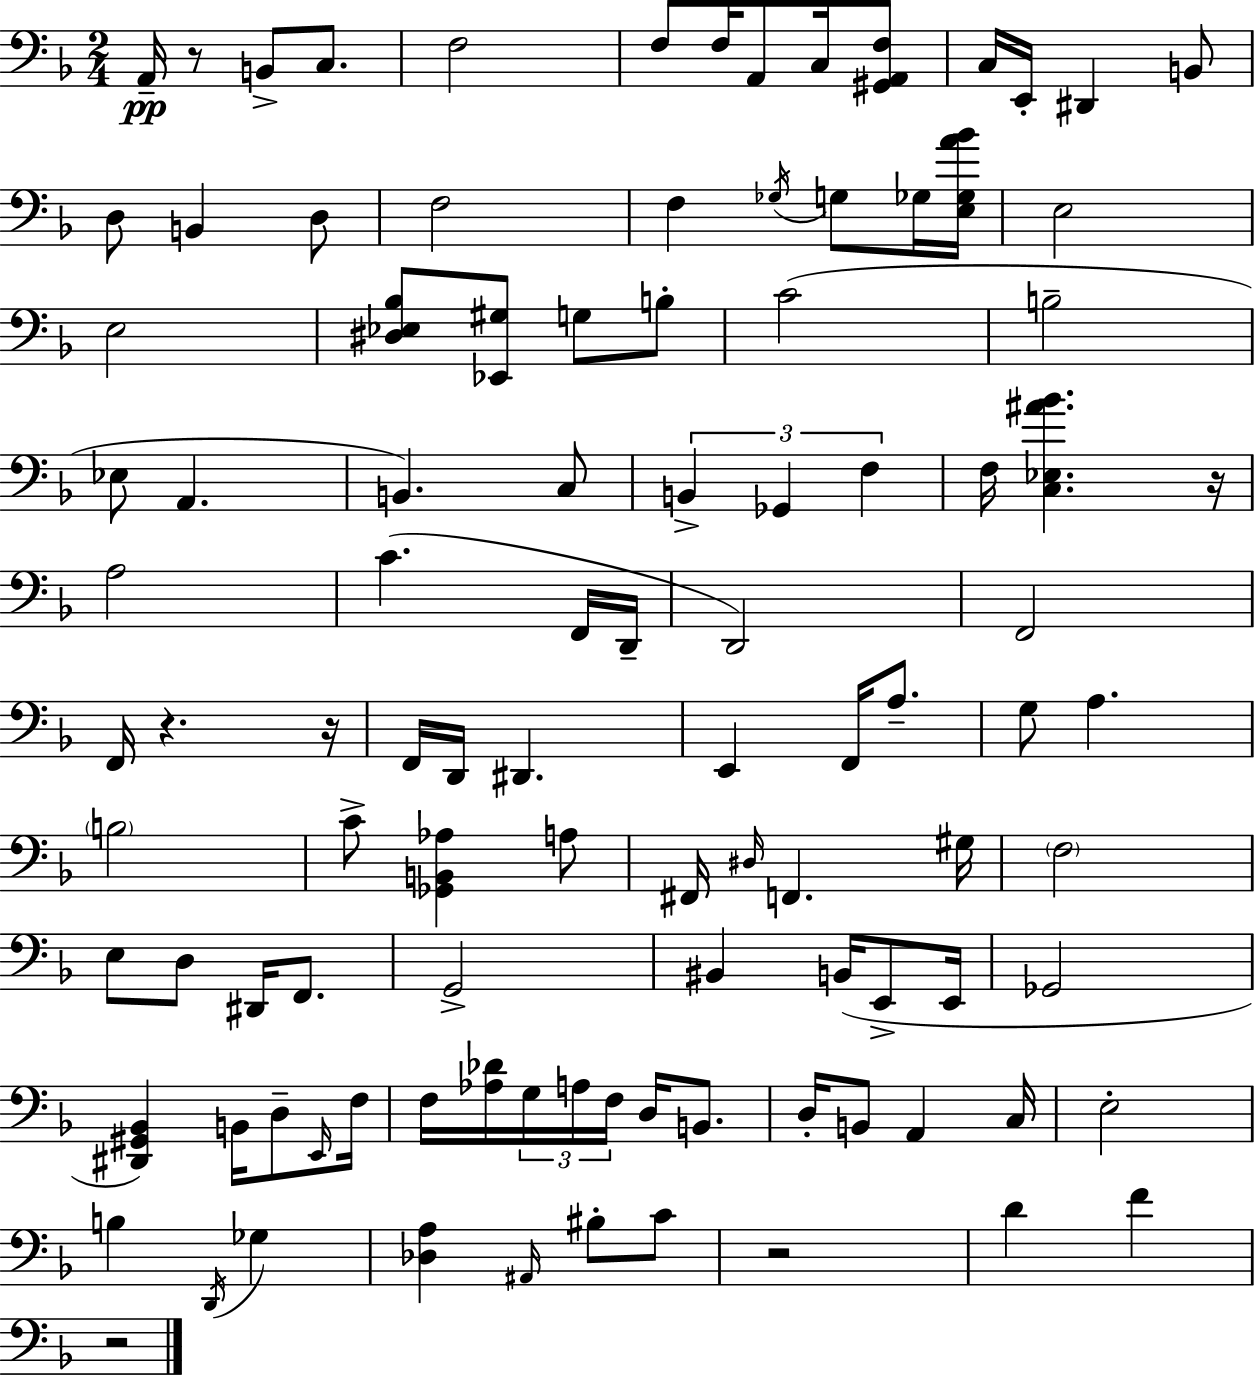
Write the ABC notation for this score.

X:1
T:
M:2/4
L:1/8
K:Dm clef=bass
!pp!!tenuto!A,,/2 z !accent!=B,, C,3/2 | F,4 | F, F,/2 A,, C,/2 [^G,,A,,F,] | C,/2 .E,,/2 ^D,,2 =B,, |
D, =B,,2 D, | F,4 | F,2 {/_G,/2} =G, _G,/2 [E,_G,AB]/2 | E,4 |
E,4 | [^D,_E,B,] [_E,,^G,] =G, .=B, | (C4 | !tenuto!=B,4 |
_E, A,,3 | =B,,3) C, | (3!accent!=B,,2 _G,,2 F,2 | F,/2 [C,_E,^AB]3 z/2 |
A,4 | (C3 F,,/2 !tenuto!D,,/2 | D,,4) | F,,4 |
F,,/2 z3 z/2 | F,,/2 D,,/2 ^D,,3 | E,,2 F,,/2 !tenuto!A,3/2 | G, A,3 |
=B,4 | !accent!C [_G,,=B,,_A,]2 =A, | ^F,,/2 {^D,/2} =F,,3 ^G,/2 | F,4 |
E, D, ^D,,/2 F,,3/2 | !accent!G,,4 | ^B,,2 (=B,,/2 !accent!E,, E,,/2 | _G,,4 |
[^D,,^G,,B,,]2) =B,,/2 !tenuto!=D, {E,,/2} F,/2 | F,/2 [_A,_D]/2 (3G,/2 =A,/2 F,/2 =D,/2 =B,,3/2 | .D,/2 =B,, A,,2 C,/2 | .E,4 |
=B,2 {/D,,/2} _G,2 | [_D,A,]2 {^A,,/2} .^B, C | z4 | D2 F2 |
z4 |]